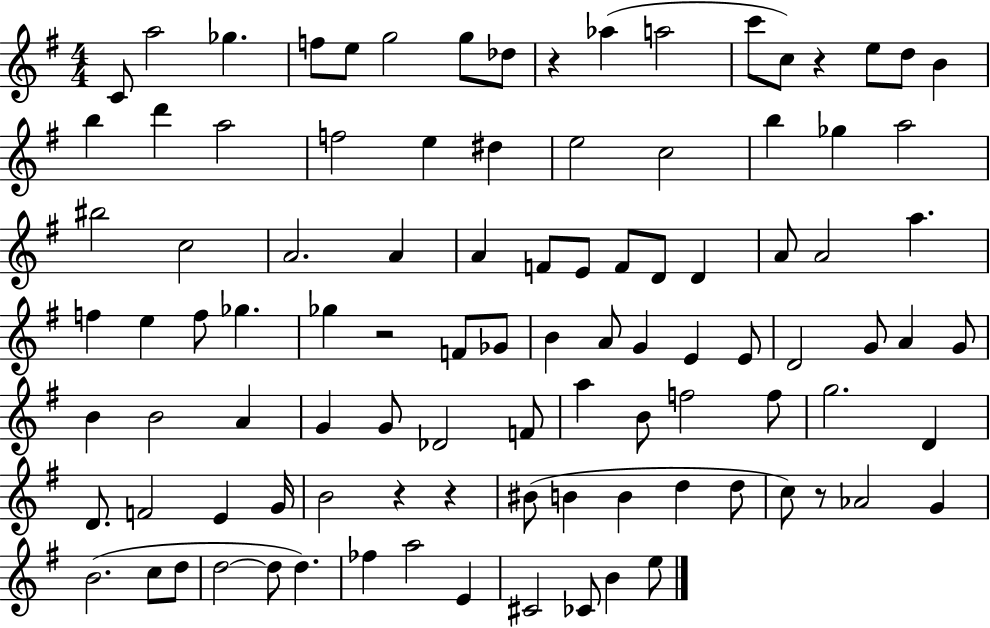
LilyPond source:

{
  \clef treble
  \numericTimeSignature
  \time 4/4
  \key g \major
  c'8 a''2 ges''4. | f''8 e''8 g''2 g''8 des''8 | r4 aes''4( a''2 | c'''8 c''8) r4 e''8 d''8 b'4 | \break b''4 d'''4 a''2 | f''2 e''4 dis''4 | e''2 c''2 | b''4 ges''4 a''2 | \break bis''2 c''2 | a'2. a'4 | a'4 f'8 e'8 f'8 d'8 d'4 | a'8 a'2 a''4. | \break f''4 e''4 f''8 ges''4. | ges''4 r2 f'8 ges'8 | b'4 a'8 g'4 e'4 e'8 | d'2 g'8 a'4 g'8 | \break b'4 b'2 a'4 | g'4 g'8 des'2 f'8 | a''4 b'8 f''2 f''8 | g''2. d'4 | \break d'8. f'2 e'4 g'16 | b'2 r4 r4 | bis'8( b'4 b'4 d''4 d''8 | c''8) r8 aes'2 g'4 | \break b'2.( c''8 d''8 | d''2~ d''8 d''4.) | fes''4 a''2 e'4 | cis'2 ces'8 b'4 e''8 | \break \bar "|."
}